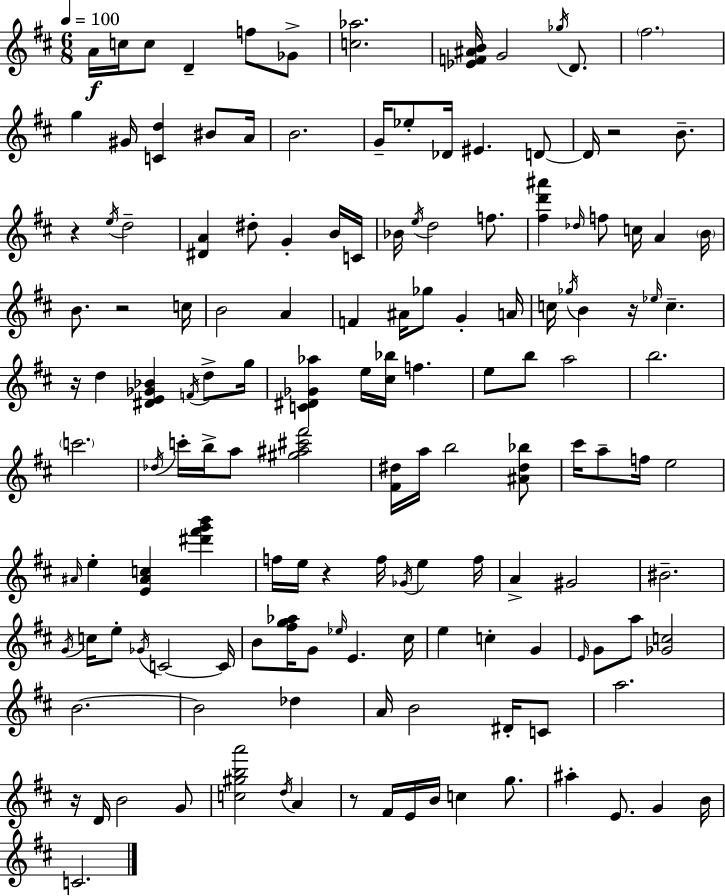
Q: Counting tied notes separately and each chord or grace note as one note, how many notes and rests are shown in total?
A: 147